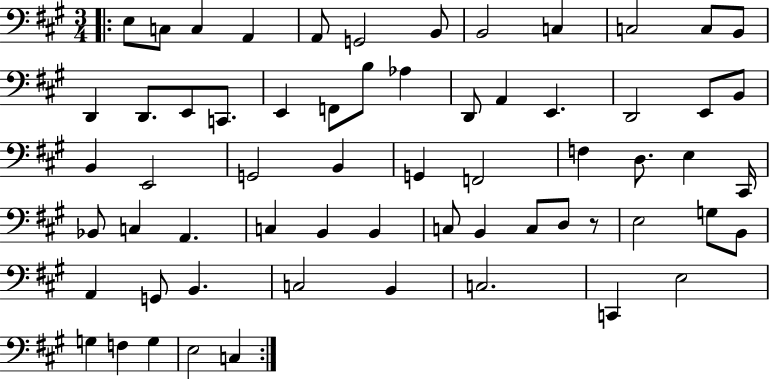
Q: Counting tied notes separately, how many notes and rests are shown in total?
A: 63